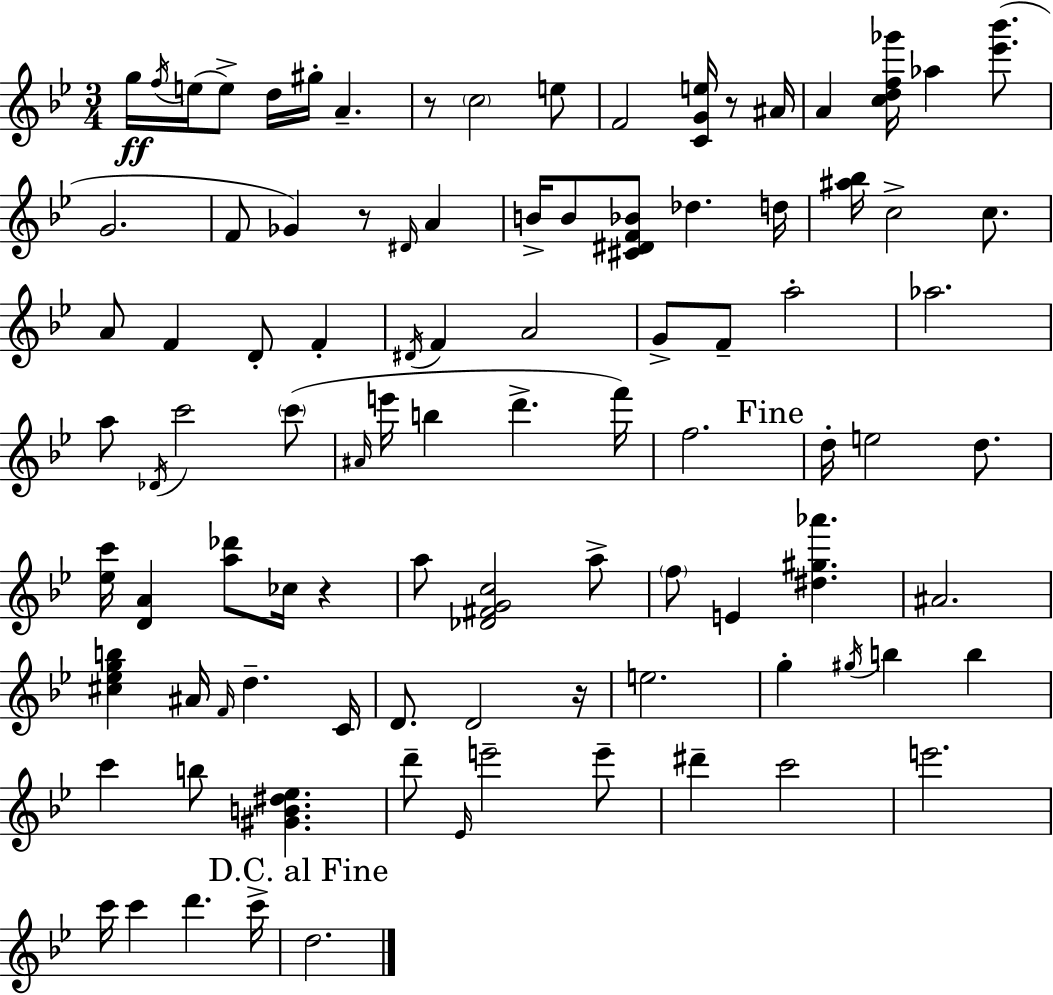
{
  \clef treble
  \numericTimeSignature
  \time 3/4
  \key g \minor
  g''16\ff \acciaccatura { f''16 }( e''16 e''8->) d''16 gis''16-. a'4.-- | r8 \parenthesize c''2 e''8 | f'2 <c' g' e''>16 r8 ais'16 | a'4 <c'' d'' f'' ges'''>16 aes''4 <ees''' bes'''>8.( | \break g'2. | f'8 ges'4) r8 \grace { dis'16 } a'4 | b'16-> b'8 <cis' dis' f' bes'>8 des''4. d''16 | <ais'' bes''>16 c''2-> c''8. | \break a'8 f'4 d'8-. f'4-. | \acciaccatura { dis'16 } f'4 a'2 | g'8-> f'8-- a''2-. | aes''2. | \break a''8 \acciaccatura { des'16 } c'''2 \parenthesize c'''8( | \grace { ais'16 } e'''16 b''4 d'''4.-> f'''16) | f''2. | \once \override Score.RehearsalMark.break-visibility = #begin-of-line-invisible \once \override Score.RehearsalMark.self-alignment-X = #RIGHT \mark "Fine" d''16-. e''2 d''8. | \break <ees'' c'''>16 <d' a'>4 <a'' des'''>8 ces''16 r4 | a''8 <des' fis' g' c''>2 a''8-> | \parenthesize f''8 e'4 <dis'' gis'' aes'''>4. | ais'2. | \break <cis'' ees'' g'' b''>4 ais'16 \grace { f'16 } d''4.-- c'16 | d'8. d'2 r16 | e''2. | g''4-. \acciaccatura { gis''16 } b''4 b''4 | \break c'''4 b''8 <gis' b' dis'' ees''>4. | d'''8-- \grace { ees'16 } e'''2-- e'''8-- | dis'''4-- c'''2 | e'''2. | \break c'''16 c'''4 d'''4. c'''16-> | d''2. | \once \override Score.RehearsalMark.break-visibility = #begin-of-line-invisible \once \override Score.RehearsalMark.self-alignment-X = #RIGHT \mark "D.C. al Fine" \bar "|."
}